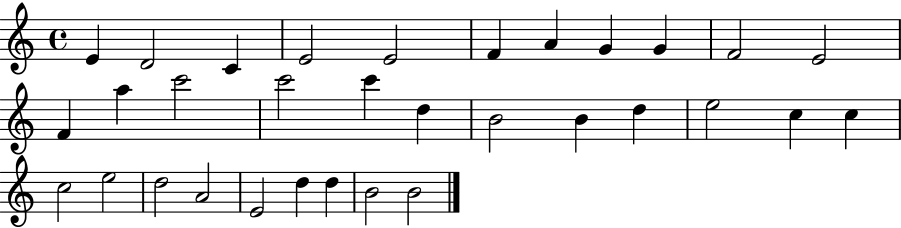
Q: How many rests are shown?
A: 0